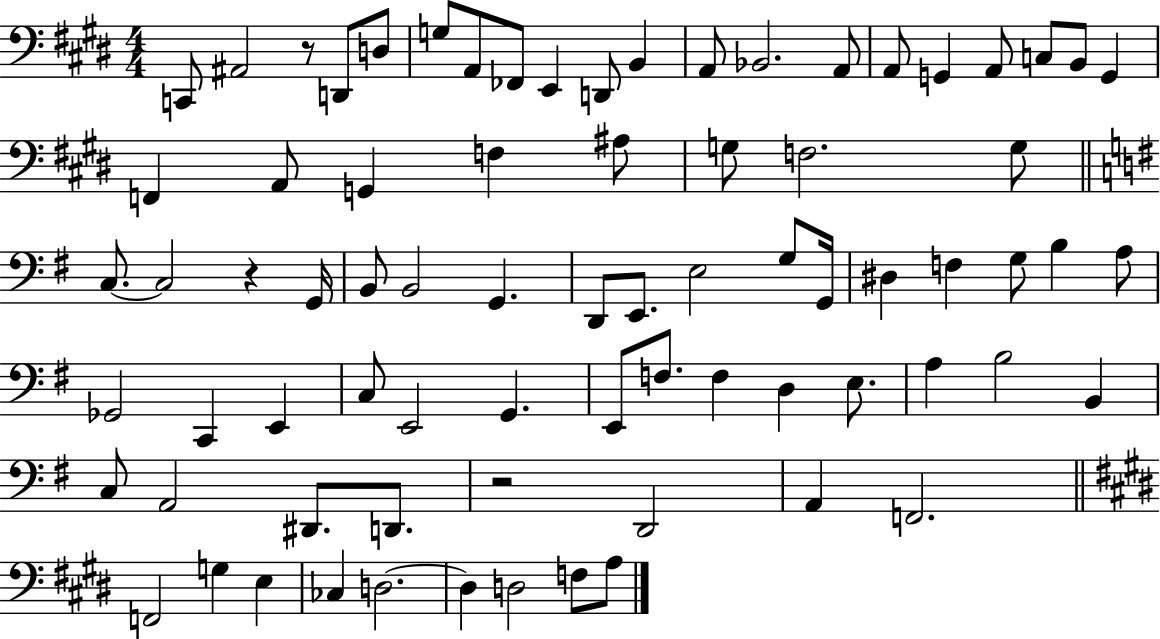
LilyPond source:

{
  \clef bass
  \numericTimeSignature
  \time 4/4
  \key e \major
  c,8 ais,2 r8 d,8 d8 | g8 a,8 fes,8 e,4 d,8 b,4 | a,8 bes,2. a,8 | a,8 g,4 a,8 c8 b,8 g,4 | \break f,4 a,8 g,4 f4 ais8 | g8 f2. g8 | \bar "||" \break \key g \major c8.~ c2 r4 g,16 | b,8 b,2 g,4. | d,8 e,8. e2 g8 g,16 | dis4 f4 g8 b4 a8 | \break ges,2 c,4 e,4 | c8 e,2 g,4. | e,8 f8. f4 d4 e8. | a4 b2 b,4 | \break c8 a,2 dis,8. d,8. | r2 d,2 | a,4 f,2. | \bar "||" \break \key e \major f,2 g4 e4 | ces4 d2.~ | d4 d2 f8 a8 | \bar "|."
}